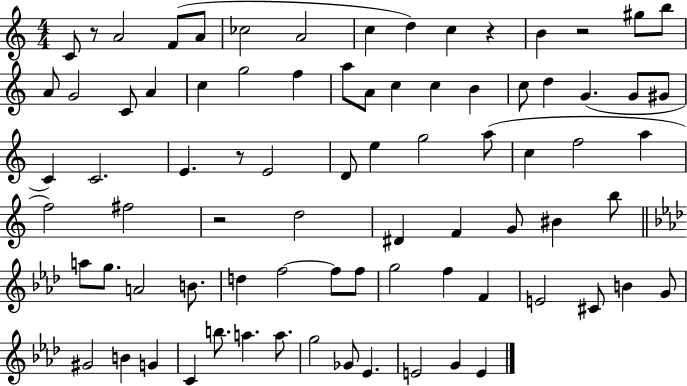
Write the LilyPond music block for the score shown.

{
  \clef treble
  \numericTimeSignature
  \time 4/4
  \key c \major
  c'8 r8 a'2 f'8( a'8 | ces''2 a'2 | c''4 d''4) c''4 r4 | b'4 r2 gis''8 b''8 | \break a'8 g'2 c'8 a'4 | c''4 g''2 f''4 | a''8 a'8 c''4 c''4 b'4 | c''8 d''4 g'4.( g'8 gis'8 | \break c'4) c'2. | e'4. r8 e'2 | d'8 e''4 g''2 a''8( | c''4 f''2 a''4 | \break f''2) fis''2 | r2 d''2 | dis'4 f'4 g'8 bis'4 b''8 | \bar "||" \break \key aes \major a''8 g''8. a'2 b'8. | d''4 f''2~ f''8 f''8 | g''2 f''4 f'4 | e'2 cis'8 b'4 g'8 | \break gis'2 b'4 g'4 | c'4 b''8. a''4. a''8. | g''2 ges'8 ees'4. | e'2 g'4 e'4 | \break \bar "|."
}